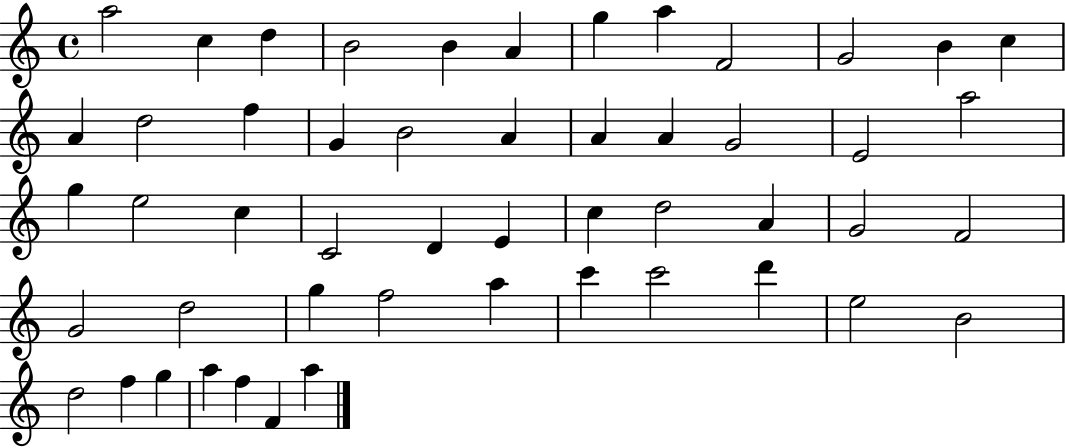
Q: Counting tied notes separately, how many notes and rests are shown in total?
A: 51